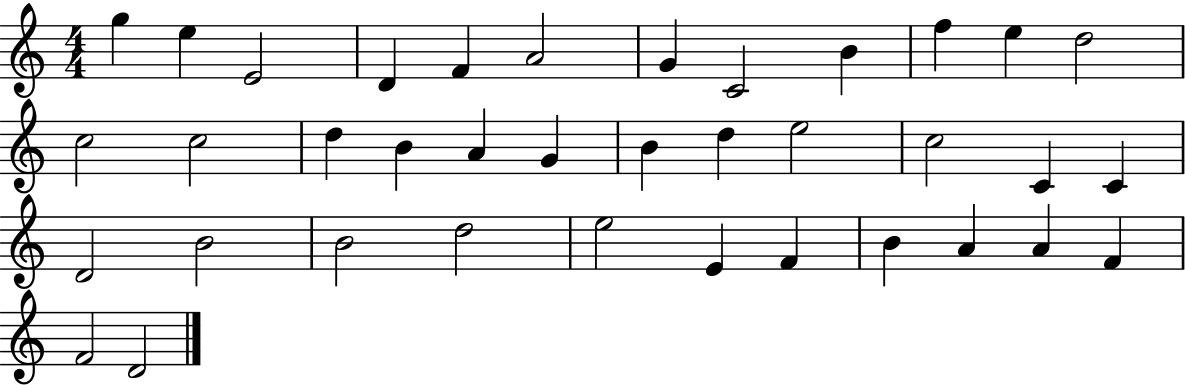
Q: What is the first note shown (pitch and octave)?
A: G5